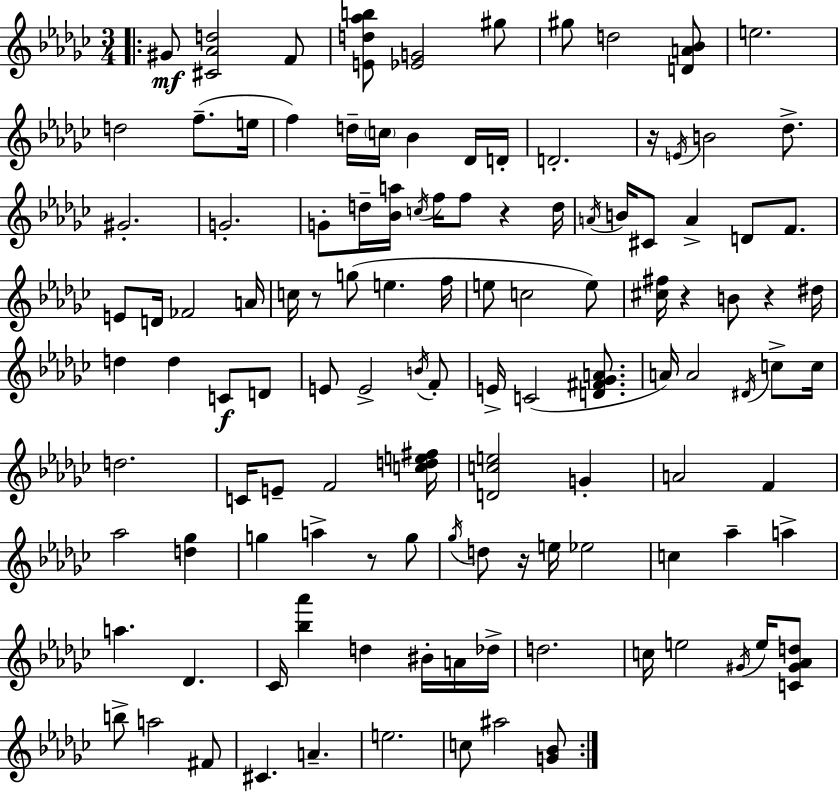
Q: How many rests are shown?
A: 7